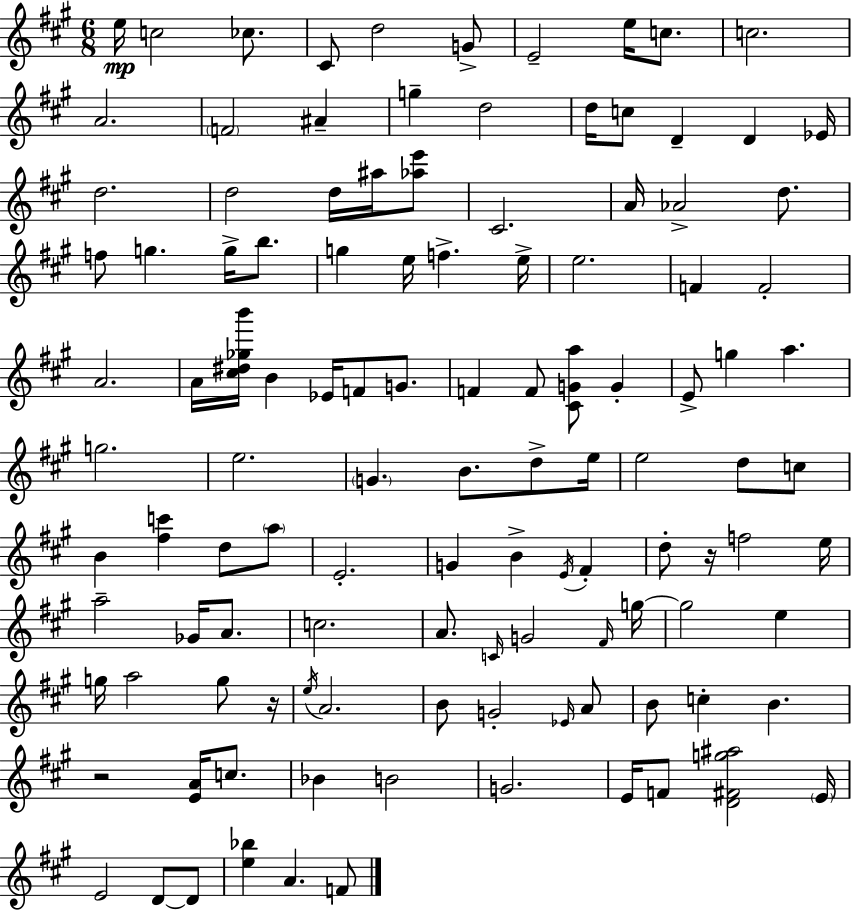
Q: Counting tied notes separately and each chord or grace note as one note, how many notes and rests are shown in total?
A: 116